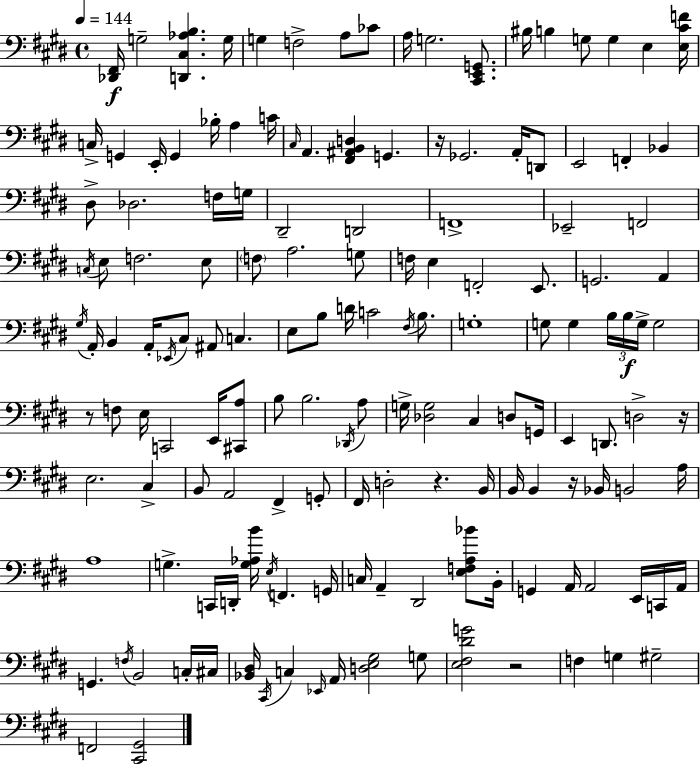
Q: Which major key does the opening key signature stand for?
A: E major